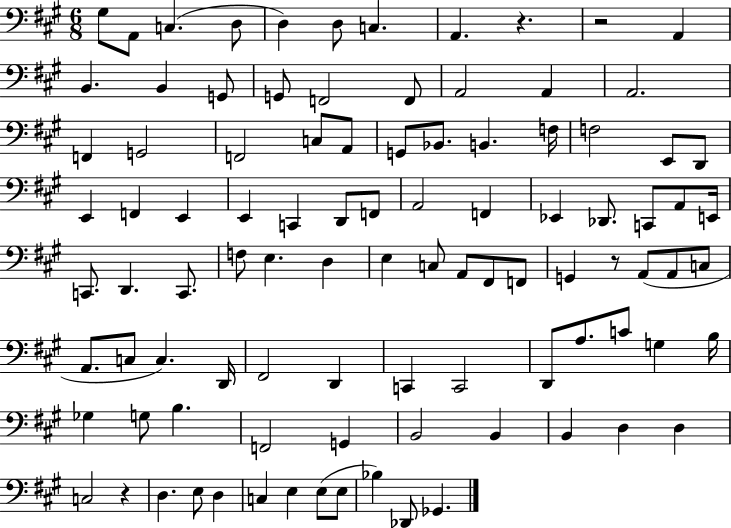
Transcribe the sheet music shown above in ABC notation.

X:1
T:
M:6/8
L:1/8
K:A clef=bass
G, A,, (=C,3 D, | D,2) D, =C,3 | A,,3 z3 | z4 A,,2 |
B,,3 B,,2 =G,, | =G,, =F,,4 =F,, | A,,4 A,,2 | A,,6 |
=F,,2 =G,,4 | =F,,4 =C, A,, | =G,, _B,,3/2 =B,,3 =F,/2 | =F,4 E,, D,, |
E,,2 =F,,2 E,,2 | E,,2 =C,,2 D,, =F,, | A,,4 =F,,2 | _E,,2 _D,,3/2 =C,, A,, =E,,/2 |
=C,,3/2 D,,3 =C,,3/2 | =F, E,3 D,2 | E,2 =C, A,, F,, =F,, | =G,,2 z (A,, A,, =C, |
A,,3/2 =C, =C,3) D,,/2 | F,,4 D,,2 | =C,,2 =C,,4 | D,, A,3/2 =C =G,2 B,/2 |
_G,2 =G, B,3 | =F,,4 =G,,2 | B,,4 B,,2 | B,,2 D,2 D,2 |
=C,4 z2 | D,3 E, D,2 | =C,2 E,2 (E, E, | _B,2) _D,, _G,,3 |]